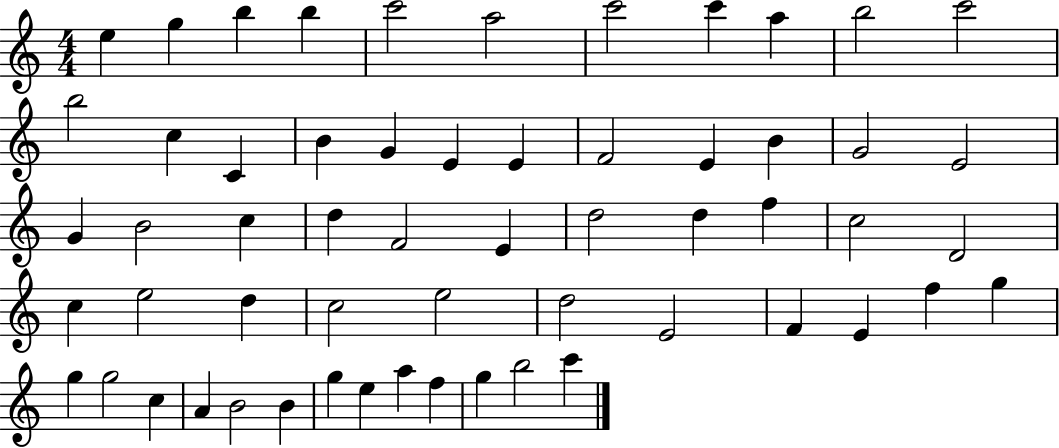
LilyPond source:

{
  \clef treble
  \numericTimeSignature
  \time 4/4
  \key c \major
  e''4 g''4 b''4 b''4 | c'''2 a''2 | c'''2 c'''4 a''4 | b''2 c'''2 | \break b''2 c''4 c'4 | b'4 g'4 e'4 e'4 | f'2 e'4 b'4 | g'2 e'2 | \break g'4 b'2 c''4 | d''4 f'2 e'4 | d''2 d''4 f''4 | c''2 d'2 | \break c''4 e''2 d''4 | c''2 e''2 | d''2 e'2 | f'4 e'4 f''4 g''4 | \break g''4 g''2 c''4 | a'4 b'2 b'4 | g''4 e''4 a''4 f''4 | g''4 b''2 c'''4 | \break \bar "|."
}